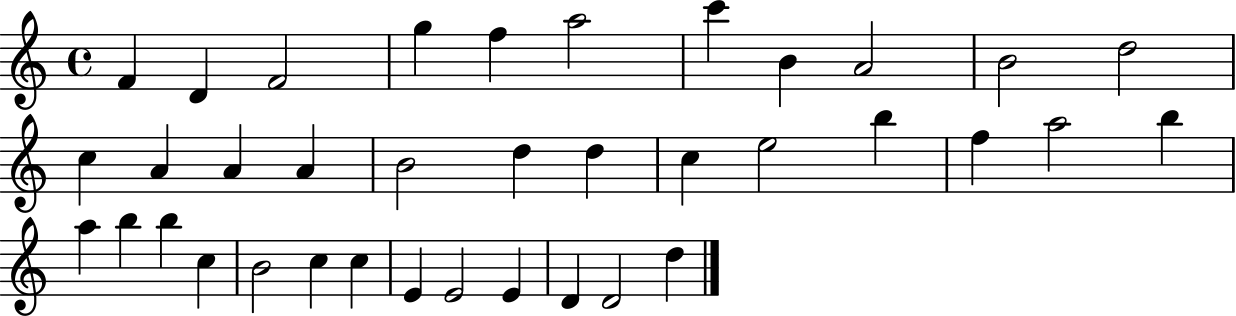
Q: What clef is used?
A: treble